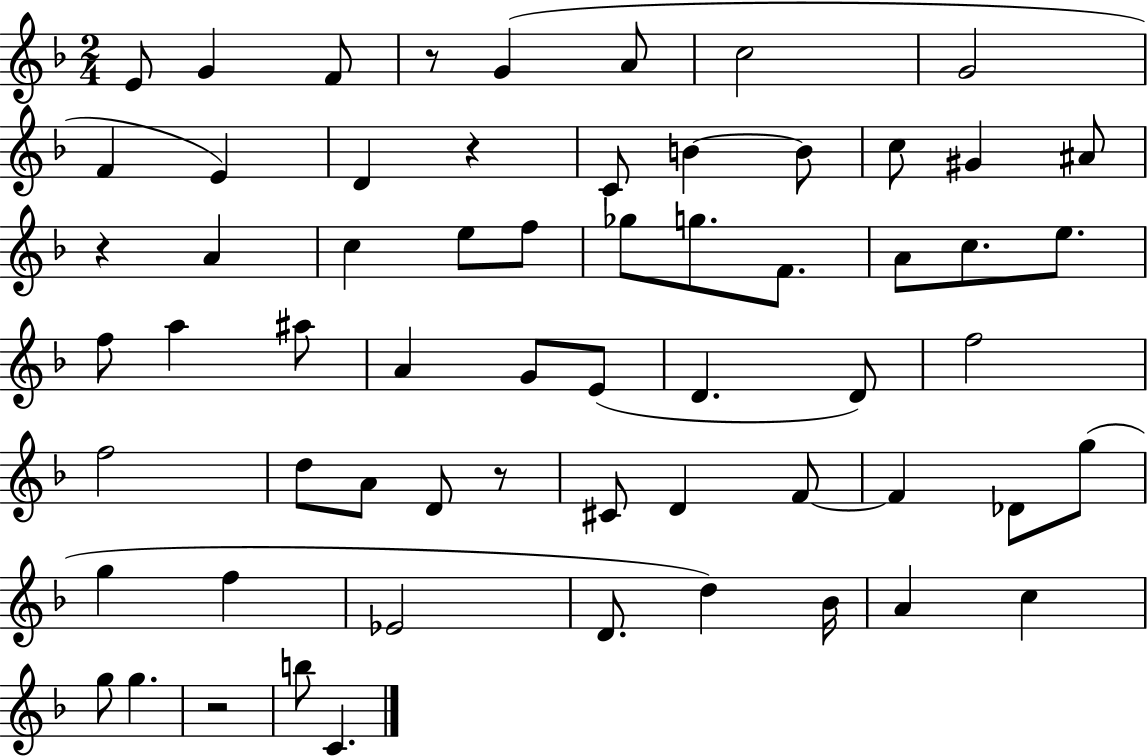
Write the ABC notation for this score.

X:1
T:
M:2/4
L:1/8
K:F
E G2 F | z (G2 A | c4 | G4 |
F2 E2) | D2 z2 | C =B2- =B | c ^G2 ^A |
z2 A2 | c2 e f | _g =g3/2 F3/2 | A c3/2 e3/2 |
f a2 ^a | A2 G (E | D3 D) | f4 |
f4 | d A D z | ^C D2 F- | F2 _D (g |
g2 f2 | _E4 | D3/2 d2) B/2 | A2 c2 |
g g3 | z4 | =b C3 |]